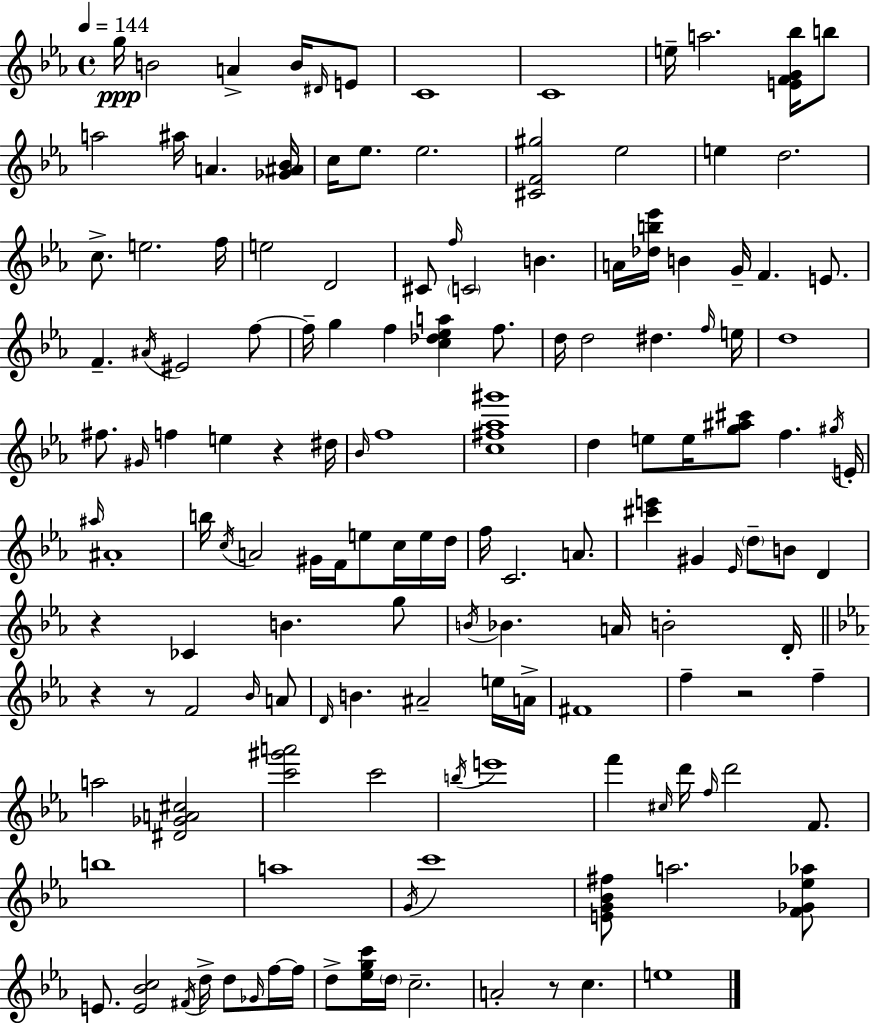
X:1
T:
M:C
L:1/8
Q:1/4=144
K:Eb
!ppp!g/2 =B4 !accent!=A2 =B/2 {^D/2} =E | C8 | C8 | !tenuto!=e/2 =a6 [=EFGb]/2 =b |
=a4 ^a/2 =A3 [_G^AB]/2 | c/2 e3/2 e6 | [^CF^g]4 e4 | =e2 d6 |
!accent!c3/2 =e6 f/2 | =e4 D4 | ^C {f/2} =C4 =B3 | =A/2 [_d=be']/2 =B2 !tenuto!G/2 F3 =E3/2 |
!tenuto!F3 {/^A/2} ^E4 f- | !tenuto!f/2 g2 f2 [c_de=a]2 f3/2 | d/2 d4 ^d3 {f/2} =e/2 | d8 |
^f3/2 {^G/2} =f2 =e2 z2 ^d/2 | {B/2} f8 | [c^fa^g']8 | d2 =e =e/2 [g^a^c'] f3 {/^g/2} .=E/2 |
{^a/2} .^A8 | =b/2 {/c/2} =A4 ^G/2 F/2 =e c/2 =e/2 d/2 | f/2 C6 =A3/2 | [^c'=e']2 ^G2 {_E/2} !tenuto!d =B D2 |
z2 _C2 =B3 g | {/=B/2} _B3 =A/2 .=B4 .D/2 ||
K:Eb
z2 z F4 {B/2} =A | {D/2} =B3 !tenuto!^A4 =e/2 !accent!=A/2 | ^F8 | !tenuto!f2 z4 !tenuto!f2 |
=a4 [^D_G=A^c]4 | [c'^g'=a']4 c'4 | {/=b/2} =e'8 | f'2 {^c/2} d'/2 {f/2} d'4 F3/2 |
=b8 | =a8 | {/G/2} c'8 | [=EGB^f] =a6 [=F_G_e_a] |
=E3/2 [=EBc]4 {/^F/2} !accent!d/2 d {_G/2} =f/2- =f/2 | !accent!d [egc']/2 d/2 !tenuto!c6 | .=A4 z c3 | =e8 |]